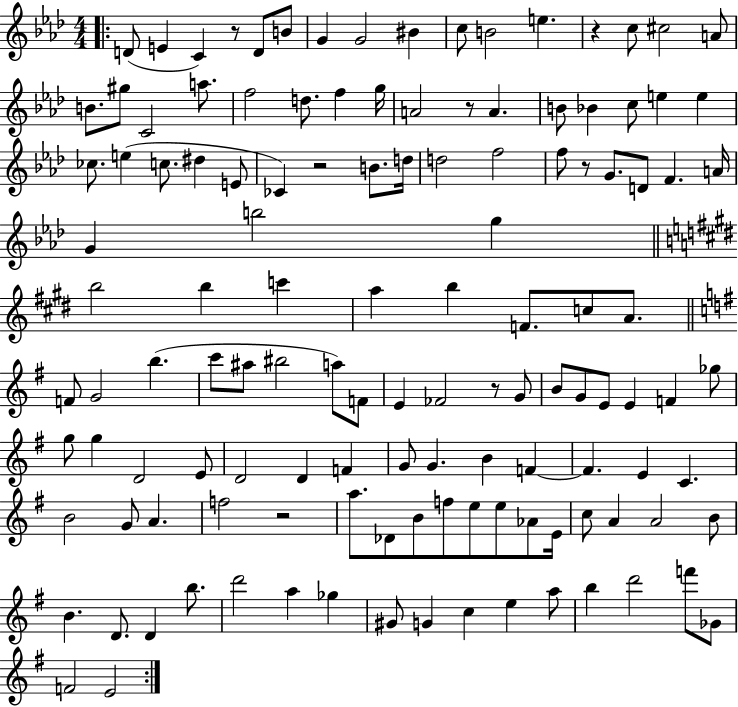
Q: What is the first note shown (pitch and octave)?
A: D4